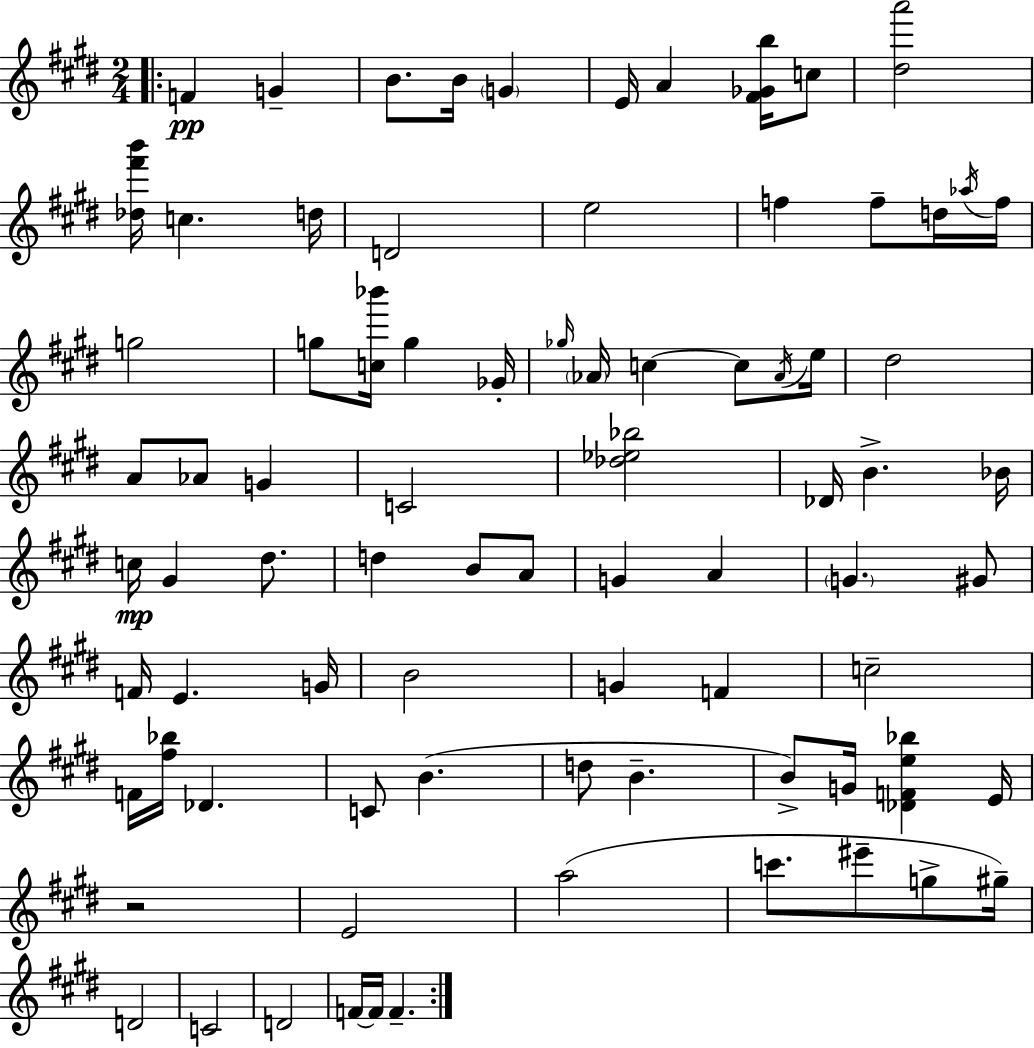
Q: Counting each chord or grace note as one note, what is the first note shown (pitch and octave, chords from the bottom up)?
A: F4